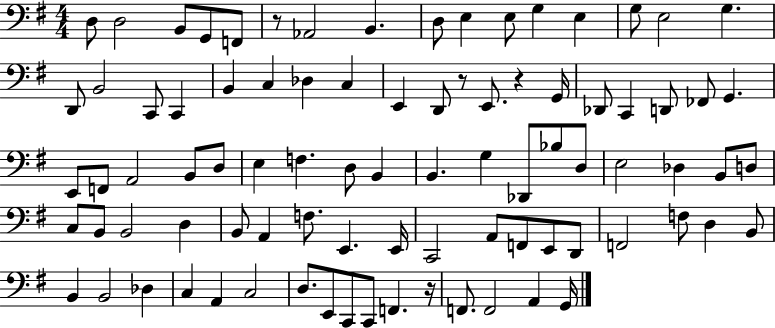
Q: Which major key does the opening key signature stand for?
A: G major